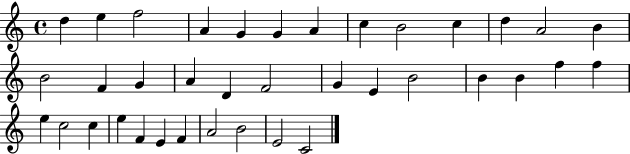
X:1
T:
M:C
L:1/8
K:C
d2 e2 f4 | A2 G2 G2 A2 | c2 B4 c2 | d2 A4 B2 |
B4 F2 G2 | A2 D2 F4 | G2 E2 B4 | B2 B2 f2 f2 |
e2 c4 c2 | e2 F2 E2 F2 | A4 B4 | E4 C4 |]